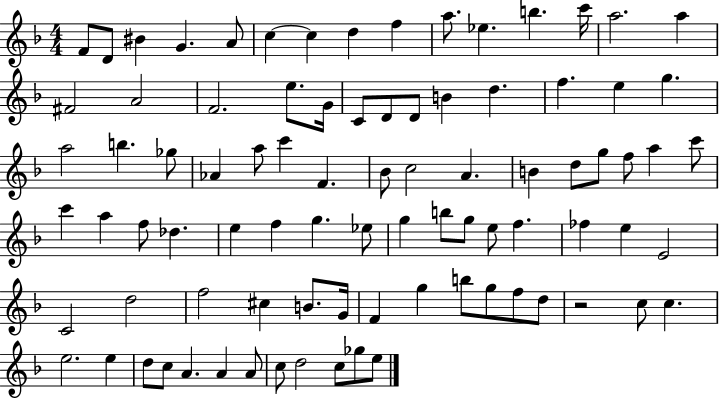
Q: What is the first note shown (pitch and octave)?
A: F4